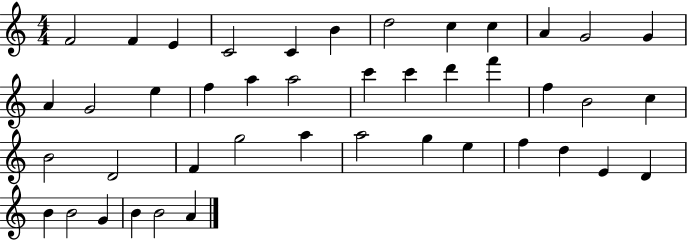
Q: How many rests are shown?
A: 0